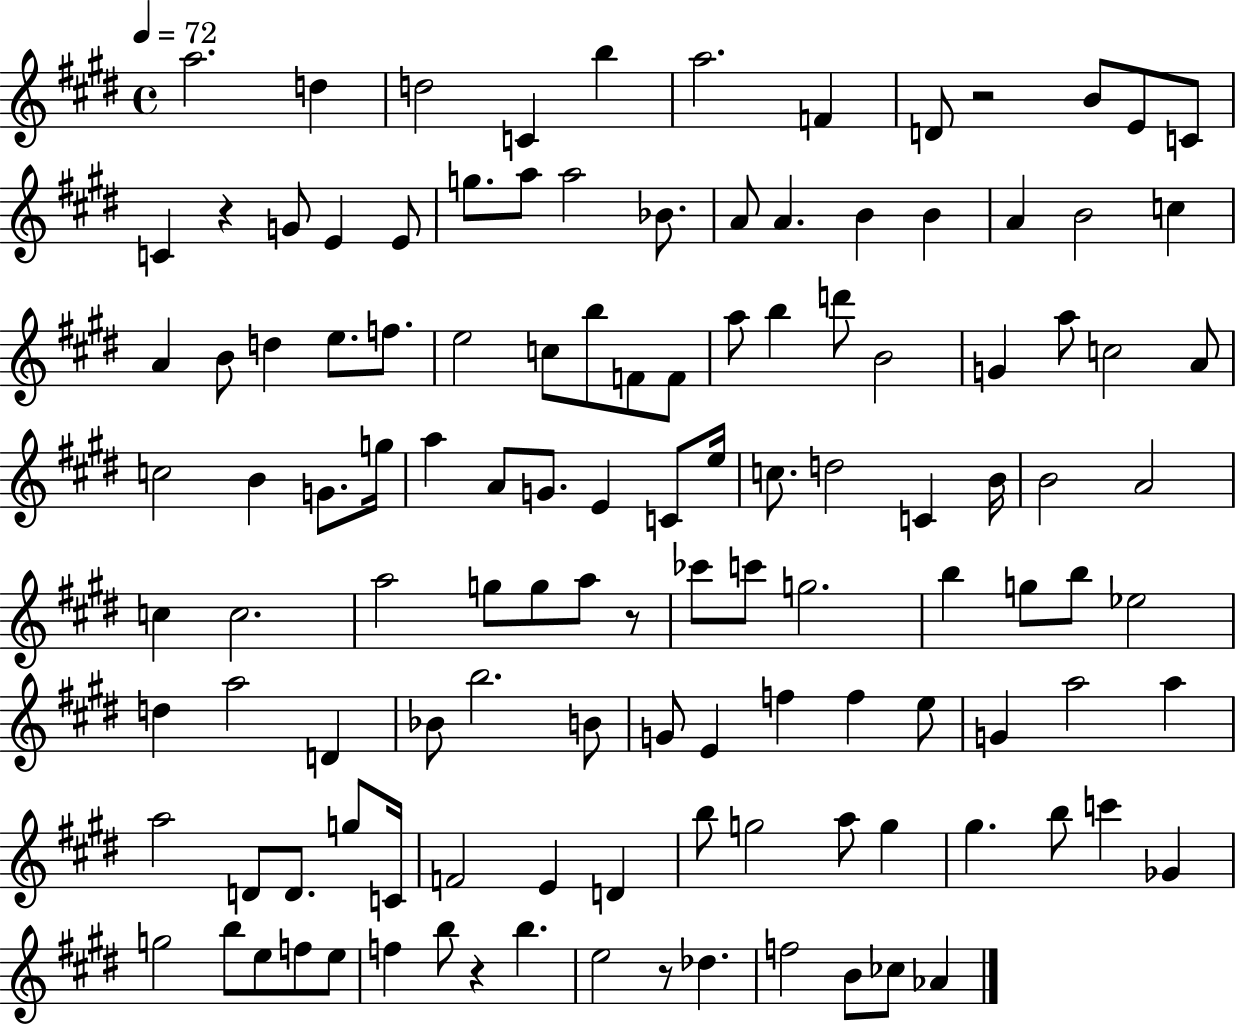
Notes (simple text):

A5/h. D5/q D5/h C4/q B5/q A5/h. F4/q D4/e R/h B4/e E4/e C4/e C4/q R/q G4/e E4/q E4/e G5/e. A5/e A5/h Bb4/e. A4/e A4/q. B4/q B4/q A4/q B4/h C5/q A4/q B4/e D5/q E5/e. F5/e. E5/h C5/e B5/e F4/e F4/e A5/e B5/q D6/e B4/h G4/q A5/e C5/h A4/e C5/h B4/q G4/e. G5/s A5/q A4/e G4/e. E4/q C4/e E5/s C5/e. D5/h C4/q B4/s B4/h A4/h C5/q C5/h. A5/h G5/e G5/e A5/e R/e Cb6/e C6/e G5/h. B5/q G5/e B5/e Eb5/h D5/q A5/h D4/q Bb4/e B5/h. B4/e G4/e E4/q F5/q F5/q E5/e G4/q A5/h A5/q A5/h D4/e D4/e. G5/e C4/s F4/h E4/q D4/q B5/e G5/h A5/e G5/q G#5/q. B5/e C6/q Gb4/q G5/h B5/e E5/e F5/e E5/e F5/q B5/e R/q B5/q. E5/h R/e Db5/q. F5/h B4/e Cb5/e Ab4/q